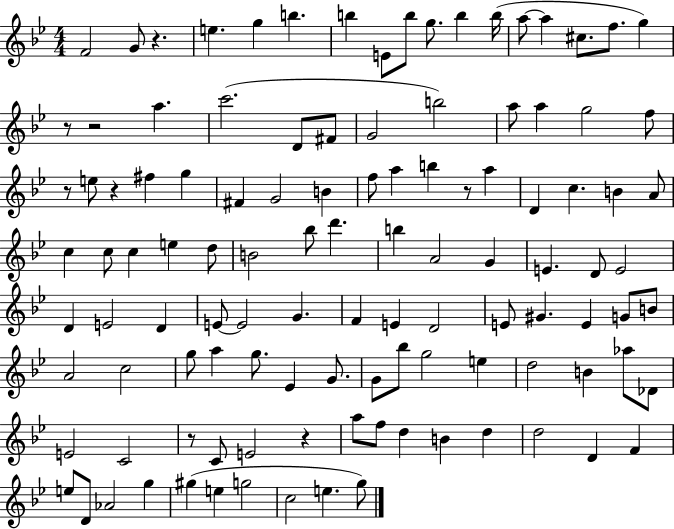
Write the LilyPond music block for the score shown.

{
  \clef treble
  \numericTimeSignature
  \time 4/4
  \key bes \major
  f'2 g'8 r4. | e''4. g''4 b''4. | b''4 e'8 b''8 g''8. b''4 b''16( | a''8~ a''4 cis''8. f''8. g''4) | \break r8 r2 a''4. | c'''2.( d'8 fis'8 | g'2 b''2) | a''8 a''4 g''2 f''8 | \break r8 e''8 r4 fis''4 g''4 | fis'4 g'2 b'4 | f''8 a''4 b''4 r8 a''4 | d'4 c''4. b'4 a'8 | \break c''4 c''8 c''4 e''4 d''8 | b'2 bes''8 d'''4. | b''4 a'2 g'4 | e'4. d'8 e'2 | \break d'4 e'2 d'4 | e'8~ e'2 g'4. | f'4 e'4 d'2 | e'8 gis'4. e'4 g'8 b'8 | \break a'2 c''2 | g''8 a''4 g''8. ees'4 g'8. | g'8 bes''8 g''2 e''4 | d''2 b'4 aes''8 des'8 | \break e'2 c'2 | r8 c'8 e'2 r4 | a''8 f''8 d''4 b'4 d''4 | d''2 d'4 f'4 | \break e''8 d'8 aes'2 g''4 | gis''4( e''4 g''2 | c''2 e''4. g''8) | \bar "|."
}